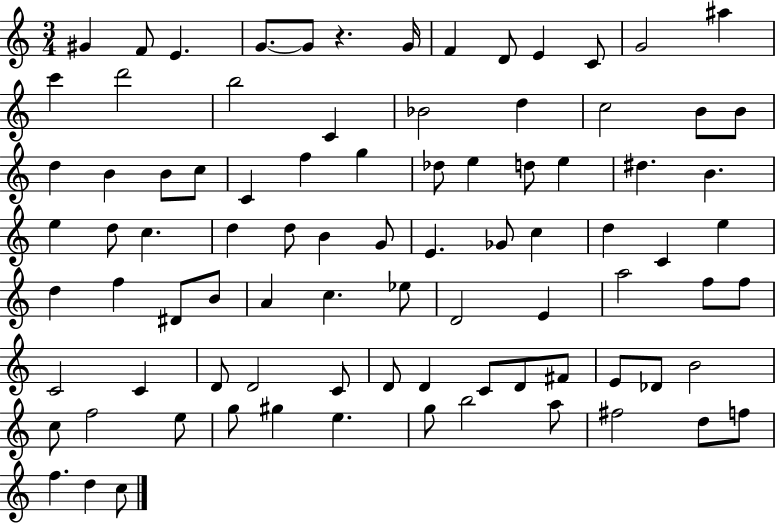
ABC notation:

X:1
T:
M:3/4
L:1/8
K:C
^G2 F E3 | G3/2- G z3 G/2 | F2 D E2 C | G4 ^a2 |
c'2 d'4 | b4 C2 | _B4 d2 | c4 B B |
d2 B2 B c | C2 f2 g2 | _d e2 =d e2 | ^d3 B3 |
e2 d c3 | d2 d B2 G | E3 _G c2 | d2 C2 e2 |
d2 f2 ^D B | A2 c3 _e | D4 E2 | a4 f f |
C4 C2 | D D4 C | D D2 C D ^F | E _D B4 |
c f4 e | g ^g2 e3 | g b4 a | ^f4 d =f |
f3 d2 c |]